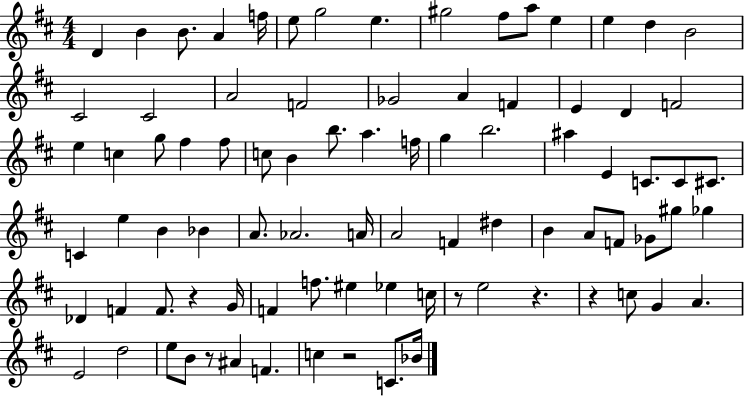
{
  \clef treble
  \numericTimeSignature
  \time 4/4
  \key d \major
  d'4 b'4 b'8. a'4 f''16 | e''8 g''2 e''4. | gis''2 fis''8 a''8 e''4 | e''4 d''4 b'2 | \break cis'2 cis'2 | a'2 f'2 | ges'2 a'4 f'4 | e'4 d'4 f'2 | \break e''4 c''4 g''8 fis''4 fis''8 | c''8 b'4 b''8. a''4. f''16 | g''4 b''2. | ais''4 e'4 c'8. c'8 cis'8. | \break c'4 e''4 b'4 bes'4 | a'8. aes'2. a'16 | a'2 f'4 dis''4 | b'4 a'8 f'8 ges'8 gis''8 ges''4 | \break des'4 f'4 f'8. r4 g'16 | f'4 f''8. eis''4 ees''4 c''16 | r8 e''2 r4. | r4 c''8 g'4 a'4. | \break e'2 d''2 | e''8 b'8 r8 ais'4 f'4. | c''4 r2 c'8. bes'16 | \bar "|."
}